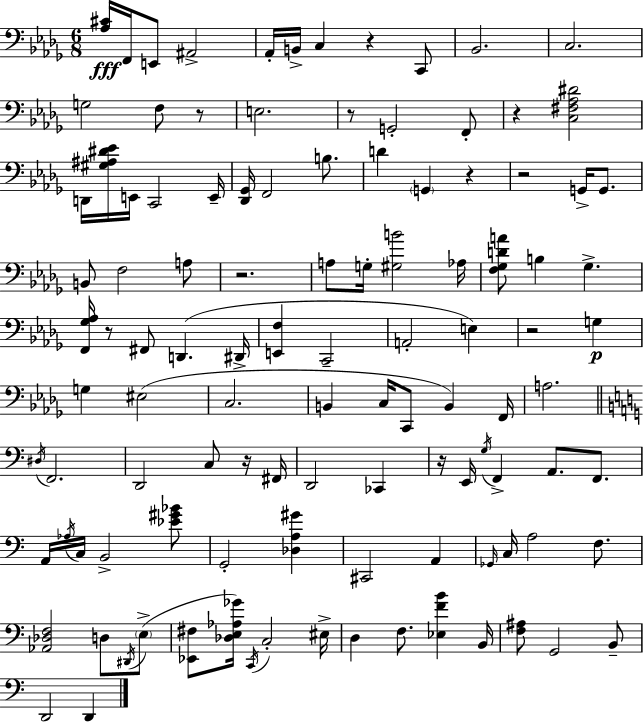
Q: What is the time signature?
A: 6/8